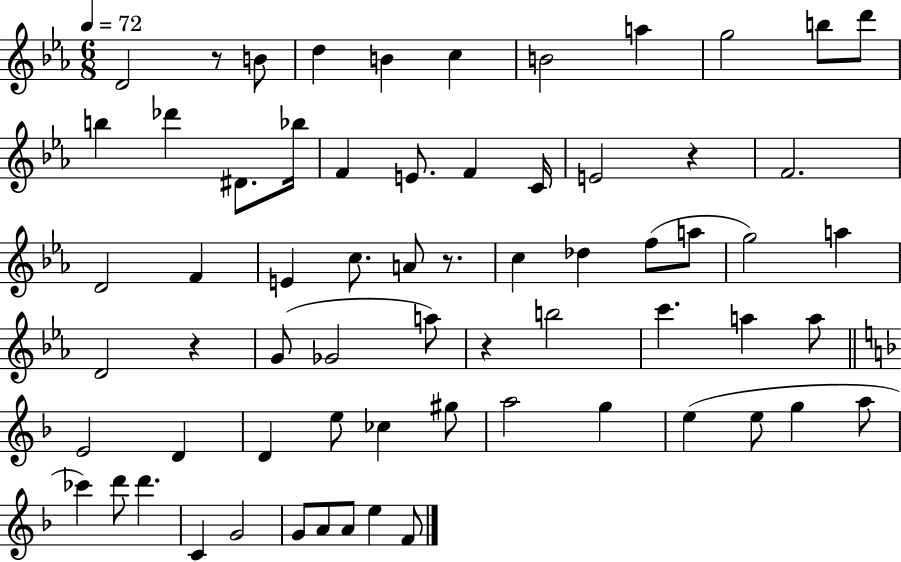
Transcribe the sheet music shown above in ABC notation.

X:1
T:
M:6/8
L:1/8
Q:1/4=72
K:Eb
D4 z =B | d2 =B2 c2 | =B4 =a2 | g4 =b d' |
=b2 _d'2 ^D3/2 _b/2 | F2 =E3/2 F2 C/2 | =E4 z2 | F6 |
D4 F2 | =E2 c3/2 =A z3/2 | c2 _d2 (f =a | g4) =a2 |
D4 z2 | (G _G4 =a) | z2 =b4 | c'3 =a2 =a ||
K:Dm
E4 D2 | D2 e _c2 ^g | a4 g2 | (e2 e g2 a |
_c'2) d' d'3 | C2 G4 | G A A e2 F |]